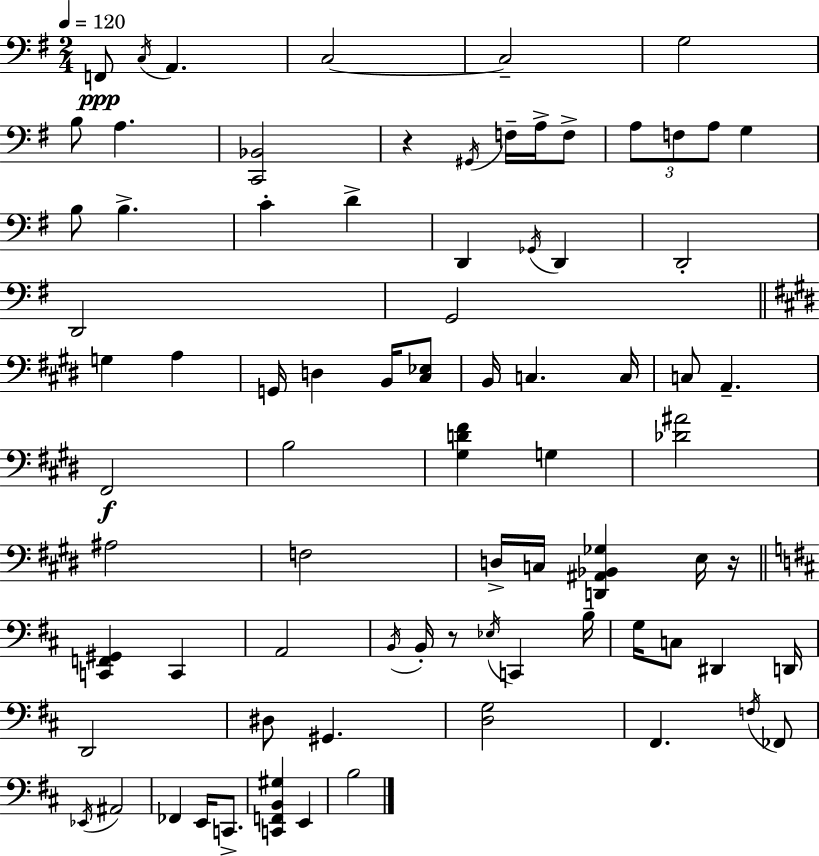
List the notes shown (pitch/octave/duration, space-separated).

F2/e {C3/s} A2/q. C3/h C3/h G3/h B3/e A3/q. [C2,Bb2]/h R/q {G#2/s} F3/s A3/s F3/e 3(A3/e F3/e A3/e) G3/q B3/e B3/q. C4/q D4/q D2/q {Gb2/s} D2/q D2/h D2/h G2/h G3/q A3/q G2/s D3/q B2/s [C#3,Eb3]/e B2/s C3/q. C3/s C3/e A2/q. F#2/h B3/h [G#3,D4,F#4]/q G3/q [Db4,A#4]/h A#3/h F3/h D3/s C3/s [D2,A#2,Bb2,Gb3]/q E3/s R/s [C2,F2,G#2]/q C2/q A2/h {B2/s} B2/s R/e {Eb3/s} C2/q B3/s G3/s C3/e D#2/q D2/s D2/h D#3/e G#2/q. [D3,G3]/h F#2/q. {F3/s} Fb2/e {Eb2/s} A#2/h Fb2/q E2/s C2/e. [C2,F2,B2,G#3]/q E2/q B3/h